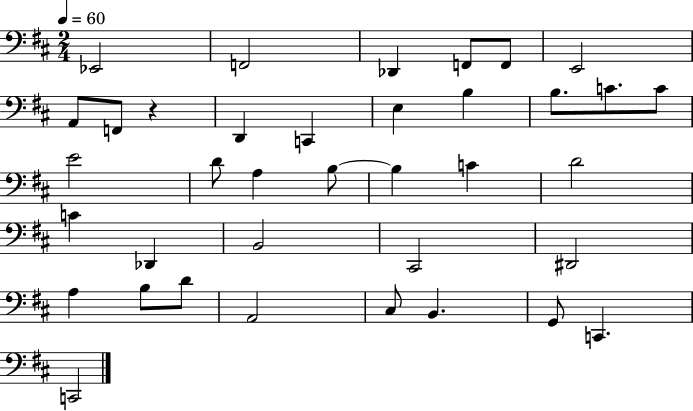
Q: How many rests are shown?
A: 1